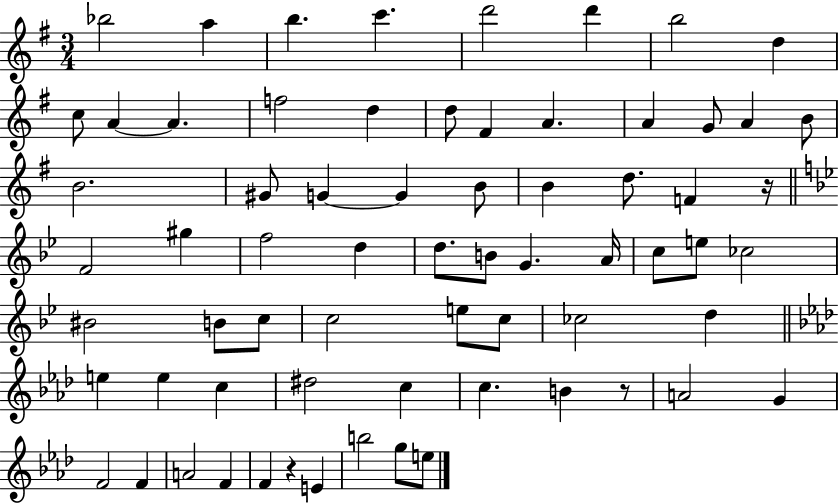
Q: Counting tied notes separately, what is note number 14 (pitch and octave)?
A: D5